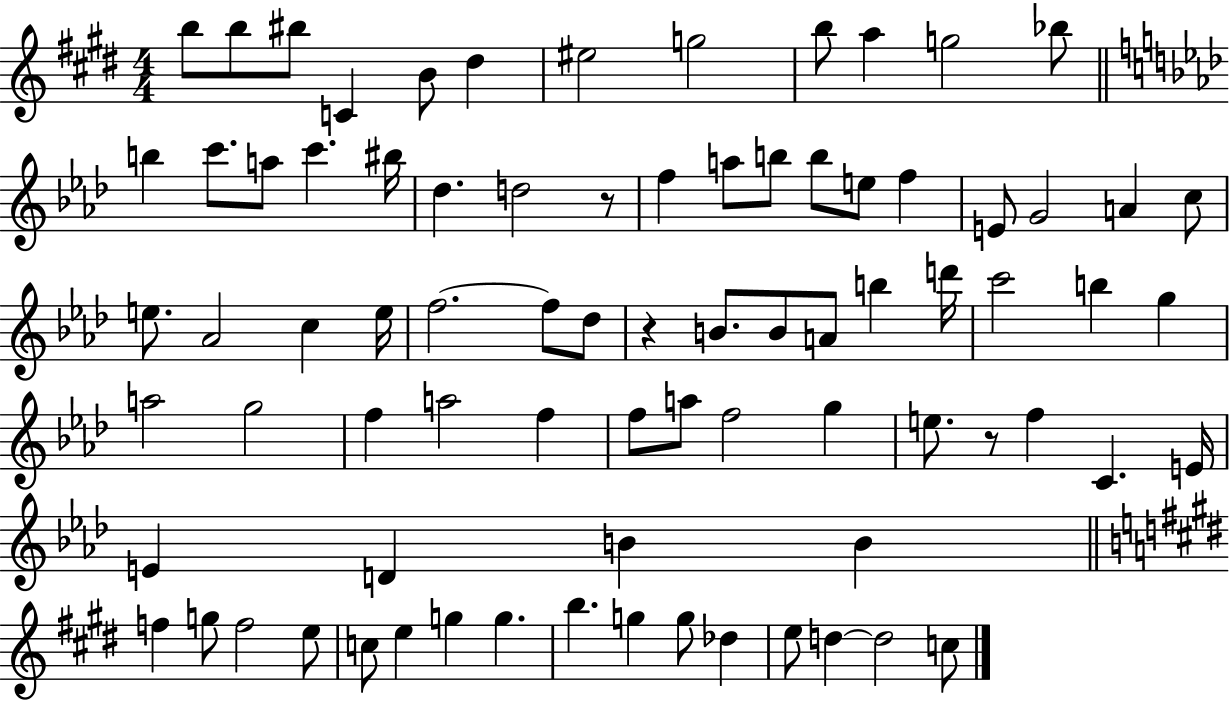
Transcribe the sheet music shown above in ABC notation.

X:1
T:
M:4/4
L:1/8
K:E
b b ^b =C2 =B d2 | ^e4 =g4 | b a2 =g4 _b ||
K:Ab
=b2 c'3/2 =a c'3 ^b/2 | d3 =d4 z | f2 =a =b =b =e f2 | =E G4 =A2 c |
=e3/2 A4 c2 =e/2 | f6- f d | z2 =B3/2 =B =A =b2 =d'/2 | c'4 =b2 g2 |
=a4 g4 | f2 =a4 f2 | f =a f4 g2 | =e3/2 z f2 C3 =E/2 |
=E2 =D2 =B2 =B2 ||
K:E
=f2 =g =f4 e | =c e2 =g2 =g3 | b3 =g2 =g _d2 | e =d2- =d4 =c |]